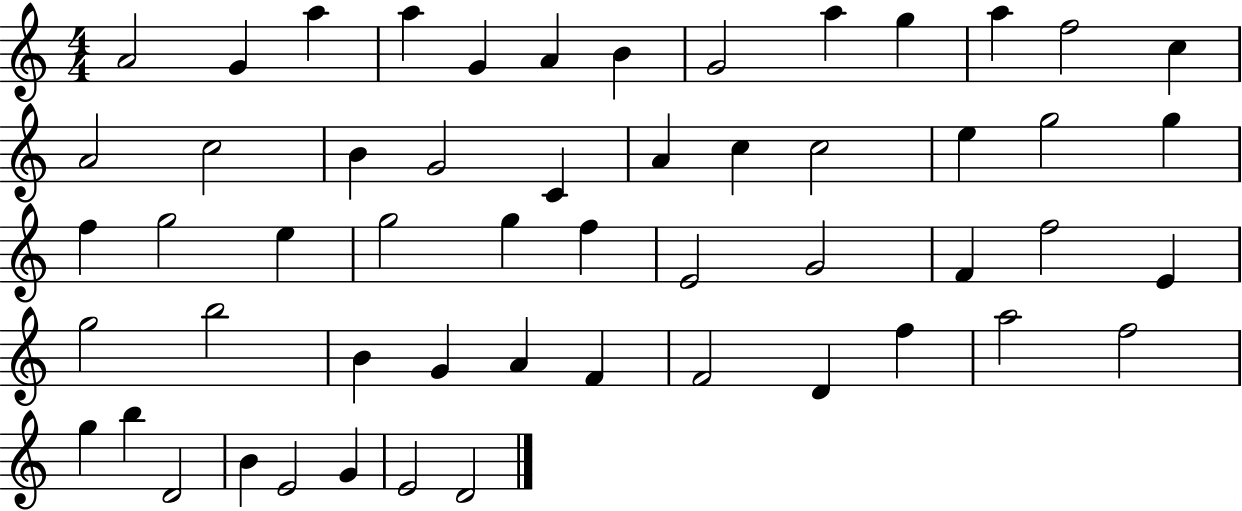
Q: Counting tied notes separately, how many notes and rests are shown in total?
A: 54